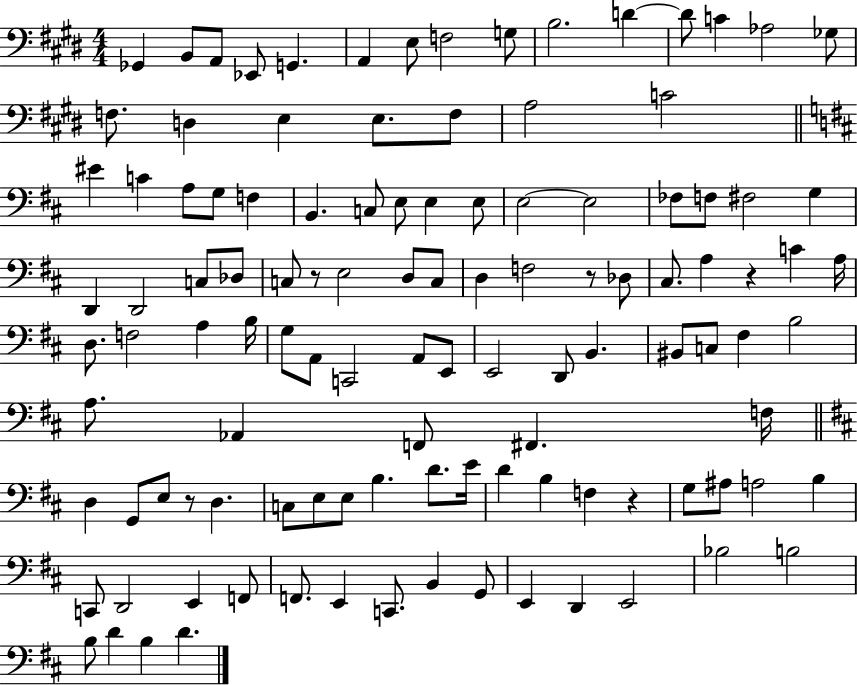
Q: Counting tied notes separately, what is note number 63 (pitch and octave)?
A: E2